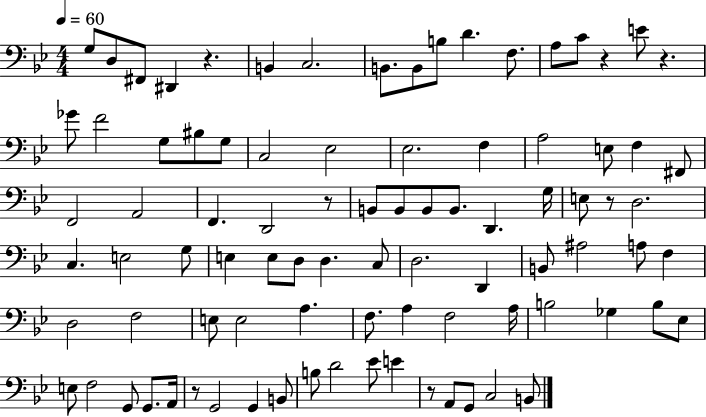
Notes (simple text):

G3/e D3/e F#2/e D#2/q R/q. B2/q C3/h. B2/e. B2/e B3/e D4/q. F3/e. A3/e C4/e R/q E4/e R/q. Gb4/e F4/h G3/e B#3/e G3/e C3/h Eb3/h Eb3/h. F3/q A3/h E3/e F3/q F#2/e F2/h A2/h F2/q. D2/h R/e B2/e B2/e B2/e B2/e. D2/q. G3/s E3/e R/e D3/h. C3/q. E3/h G3/e E3/q E3/e D3/e D3/q. C3/e D3/h. D2/q B2/e A#3/h A3/e F3/q D3/h F3/h E3/e E3/h A3/q. F3/e. A3/q F3/h A3/s B3/h Gb3/q B3/e Eb3/e E3/e F3/h G2/e G2/e. A2/s R/e G2/h G2/q B2/e B3/e D4/h Eb4/e E4/q R/e A2/e G2/e C3/h B2/e